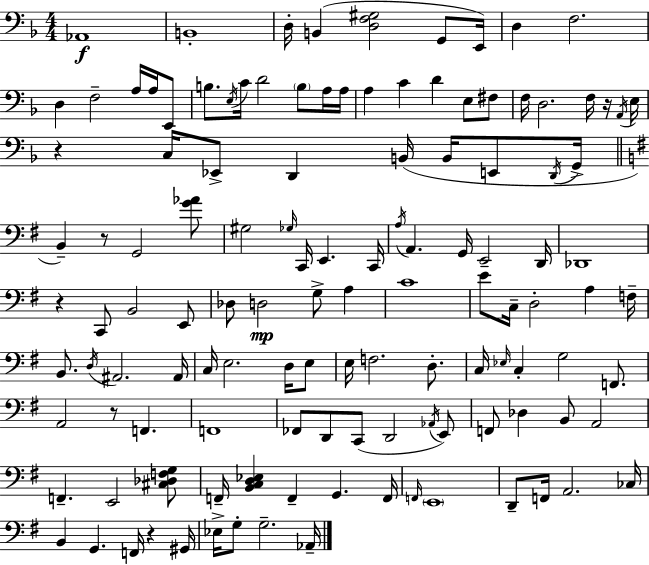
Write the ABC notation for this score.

X:1
T:
M:4/4
L:1/8
K:F clef=bass
!f!_A,,8 | .=B,,8 | .D,/2 (=B,,2 [D,F,^G,]4 =G,, E,,/2) | D,2 F,6 |
D,2 !tenuto!F,4 A,/2 A,/2 E,, | =B,3/2 {/E,/2} C/2 D4 =B, A,/2 A,/2 | A,2 C2 D2 E, ^F, | F,/2 D,6 F,/2 z/2 {/A,,/2} E,/2 |
z2 C,/2 !accent!_E,, D,,2 (=B,,/2 =B,,/2 =E,, {/D,,/2} !accent!G,,/2 ||
K:G clef=bass
!tenuto!B,,2) z G,,4 [G_A] | ^G,4 {_G,/2} C,,/2 E,,3 C,,/2 | {/A,/2} A,,3 G,,/2 !tenuto!E,,4 D,,/2 | _D,,8 |
z2 C,, B,,4 E,, | _D, !mp!=D,4 !accent!G, A,2 | C8 | E !tenuto!C,/2 .D,4 A,2 !tenuto!=F,/2 |
B,,3/2 {/D,/2} ^A,,6 ^A,,/2 | C,/2 E,6 D,/2 E, | E,/2 =F,6 .D,3/2 | C,/2 {_E,/2} .C,2 G,4 =F,,3/2 |
A,,4 z =F,,3 | =F,,8 | _F,, D,, (C,, D,,4 {/_A,,/2} E,,) | =F,, _D,2 B,, A,,4 |
!tenuto!=F,,3 E,,4 [^C,_D,=F,G,] | !tenuto!=F,,/2 [B,,C,D,_E,]2 !tenuto!=F,,2 G,,3 =F,,/2 | {=F,,/2} E,,8 | !tenuto!D,, =F,,/2 A,,6 _C,/2 |
B,,2 G,,3 =F,,/2 z2 ^G,,/2 | !accent!_E,/2 .G, !tenuto!G,6 !tenuto!_A,,/2 |]